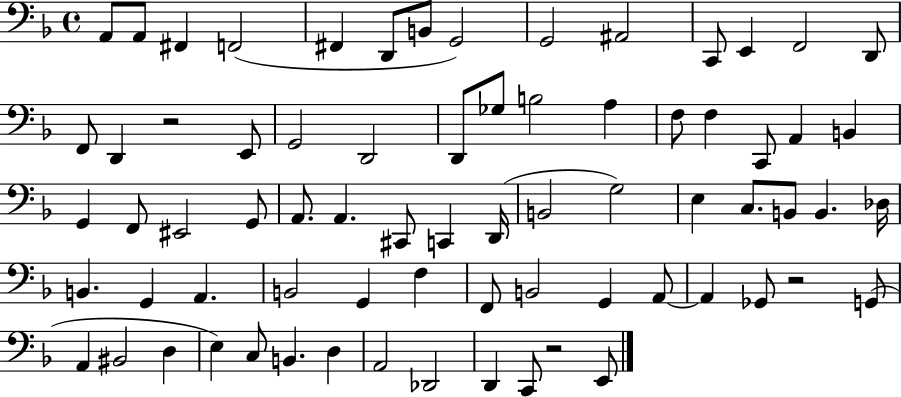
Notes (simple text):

A2/e A2/e F#2/q F2/h F#2/q D2/e B2/e G2/h G2/h A#2/h C2/e E2/q F2/h D2/e F2/e D2/q R/h E2/e G2/h D2/h D2/e Gb3/e B3/h A3/q F3/e F3/q C2/e A2/q B2/q G2/q F2/e E#2/h G2/e A2/e. A2/q. C#2/e C2/q D2/s B2/h G3/h E3/q C3/e. B2/e B2/q. Db3/s B2/q. G2/q A2/q. B2/h G2/q F3/q F2/e B2/h G2/q A2/e A2/q Gb2/e R/h G2/e A2/q B#2/h D3/q E3/q C3/e B2/q. D3/q A2/h Db2/h D2/q C2/e R/h E2/e